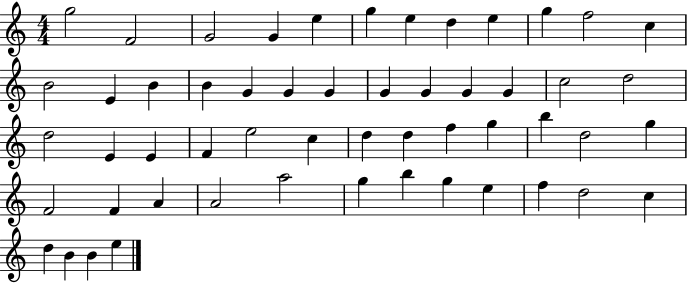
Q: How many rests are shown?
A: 0